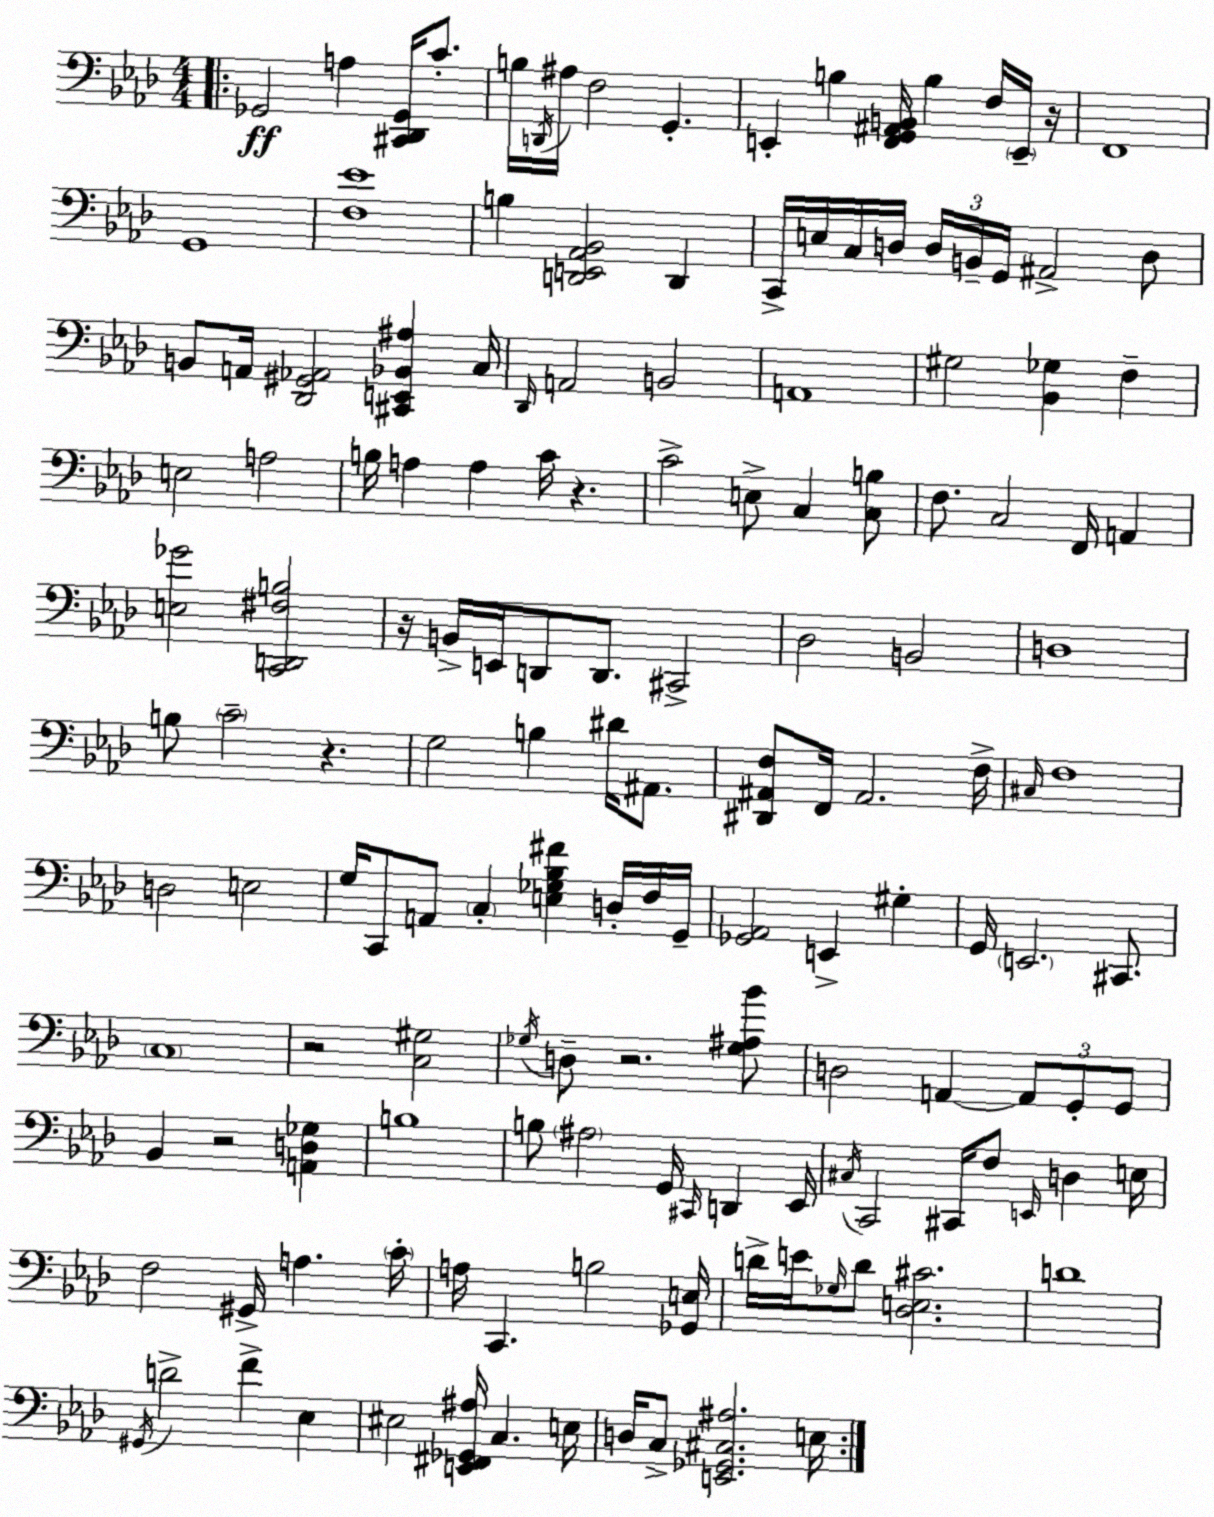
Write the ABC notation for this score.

X:1
T:
M:4/4
L:1/8
K:Ab clef=bass
|: !ff!_G,,4 =A,2 [^C,,D,,_G,,]/2 .=C3/2 | =B,/2 {/=D,,/2} ^A,/2 F,4 .G,,3 | .=E,,2 =B,2 [F,,G,,^A,,=B,,]/2 =B,2 F,/2 !tenuto!=E,,/2 z/2 | F,,8 |
G,,8 | [F,E]8 | =B,2 [=D,,=E,,A,,_B,,]4 =D,,2 | !accent!C,,/2 =E,/2 C,/2 =D,/2 (3=D,/2 !tenuto!=B,,/2 G,,/2 !accent!^A,,4 =D, |
=B,, =A,,/2 [D,,^G,,_A,,]4 [^C,,=E,,_B,,^A,]2 =C,/2 | {D,,/2} =A,,4 =B,,4 | =A,,8 | ^G,4 [B,,_G,]2 !tenuto!F,2 |
=E,4 =A,4 | =B,/2 =A,2 =A,2 C/2 z3 | !accent!C4 !accent!=E, C,2 [C,=B,] | F,3/2 C,4 F,,/2 =A,,2 |
[=E,_G]4 [C,,=D,,^F,=B,]4 | z/2 !accent!=B,,/2 =E,,/2 =D,, =D,,3/2 !accent!^C,,4 | D,4 =B,,4 | =D,8 |
=B, !tenuto!C4 z3 | G,4 =B,2 ^D/2 ^A,,3/2 | [^D,,^A,,F,] F,,/2 ^A,,6 !accent!F,/2 | {^C,/2} F,8 |
=D,4 =E,4 | G,/2 C,, =A,, .C,2 [=E,_G,B,^F]2 .=D,/2 =F,/2 !tenuto!=G,,/2 | [_G,,A,,]4 !accent!=E,,2 .^G,2 | G,,/2 =E,,6 ^C,,3/2 |
C,8 | z4 [C,^G,]4 | {/_G,/2} !tenuto!=D, z6 [_G,^A,B] | =D,4 =A,,2- (3=A,, .G,, G,, |
B,,2 z4 [=A,,=D,_G,]2 | =B,8 | =B, ^A,4 G,,/2 {^C,,/2} =D,,2 E,,/2 | {/^C,/2} =C,,4 ^C,,/2 F, {=E,,/2} =D,2 =E,/2 |
F,4 !accent!^G,,/2 =A,3 .C/2 | =A,/2 C,,3 =B,4 [_G,,=E,]/2 | !accent!=D/2 =E/2 {_G,/2} =D [_D,=E,^C]6 | =D8 |
{/^G,,/2} !accent!=D4 !accent!F2 E,2 | ^E,4 [=E,,^F,,_G,,^A,]/2 C,3 =E,/2 | =D,/2 !accent!C, [=E,,_G,,^C,^A,]6 =E,/2 :|